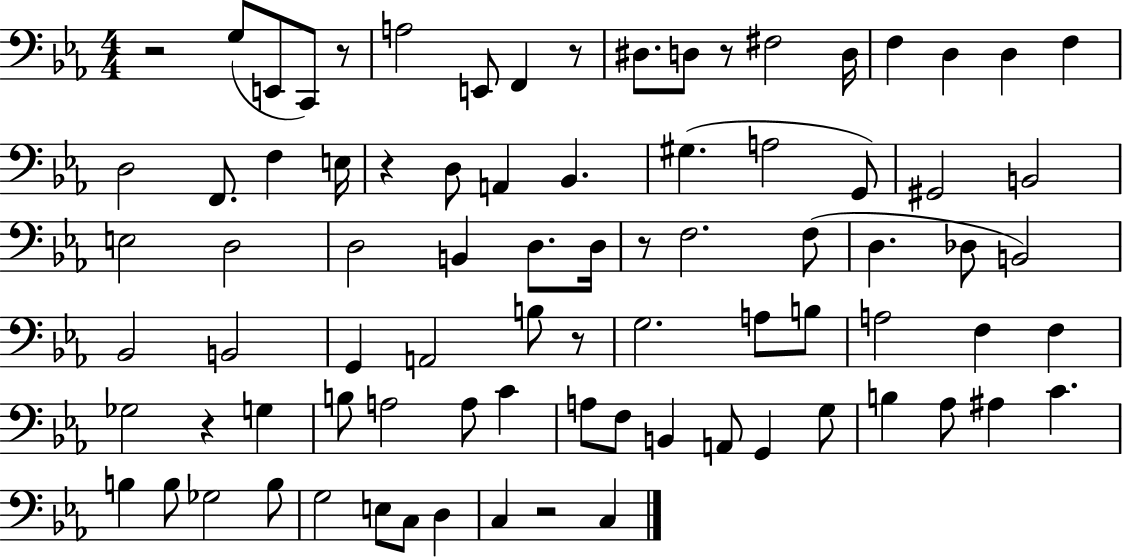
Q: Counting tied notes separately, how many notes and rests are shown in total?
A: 83